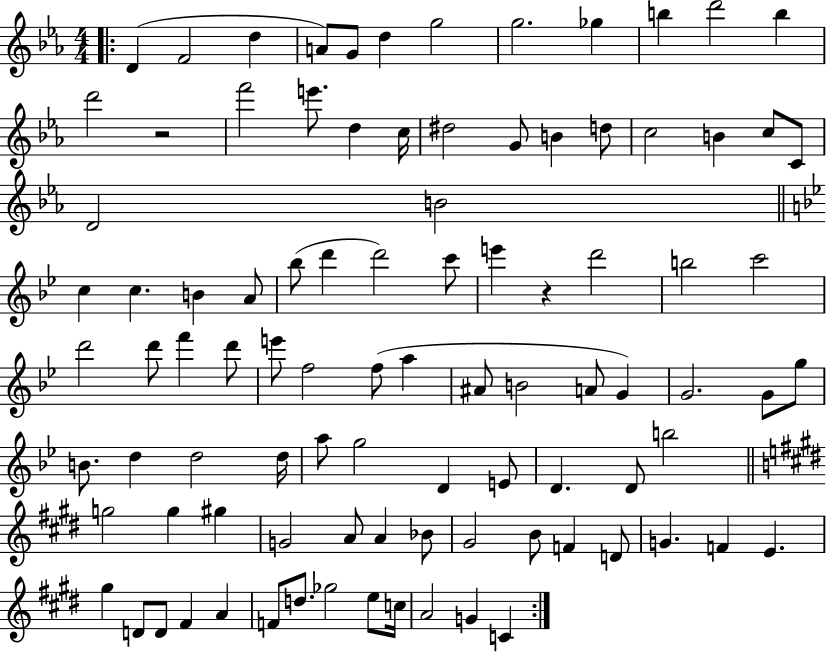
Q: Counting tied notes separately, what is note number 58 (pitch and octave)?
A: D5